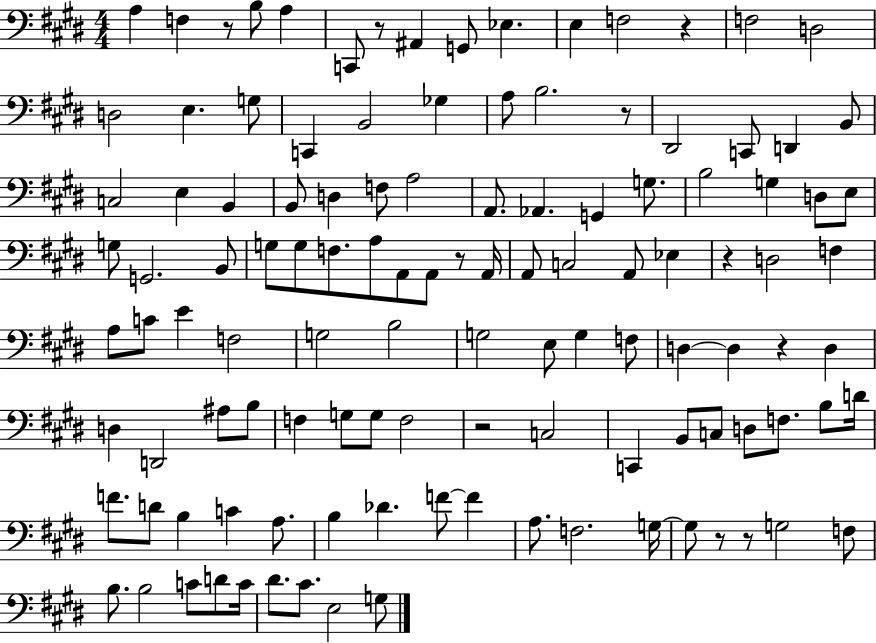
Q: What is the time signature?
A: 4/4